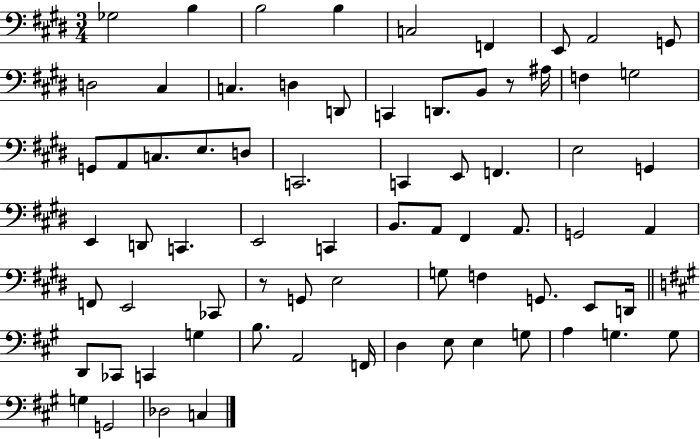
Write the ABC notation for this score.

X:1
T:
M:3/4
L:1/8
K:E clef=bass
_G,4 B,2 | B,4 B,2 | =C,4 =F,,2 | E,, A,,4 =G,, |
=D,4 C,2 | =C,3 =D,2 =D,, | =C,,2 =D,,3/2 B,, z ^A,/2 | =F,2 =G,4 |
=G,, A,, =C,3/2 E,3/2 =D, | =C,,6 | =C,,2 E,, =F,,3 | E,4 =G,,2 |
E,,2 =D,, =C,,3 | E,,4 =C,,2 | B,,3/2 A,, F,,2 A,,3/2 | =G,,4 A,,2 |
=F,, E,,4 _C,, | z =G,, E,4 | =G, =F,2 =G,,3/2 E,, =D,,/2 ||
K:A clef=bass
D,, _C,, =C,,2 =G,2 | B,3/2 A,,4 =F,,/2 | D,2 E, E,2 =G, | A,2 =G,3 =G, |
=G,2 =G,,4 | _D,4 =C,2 |]